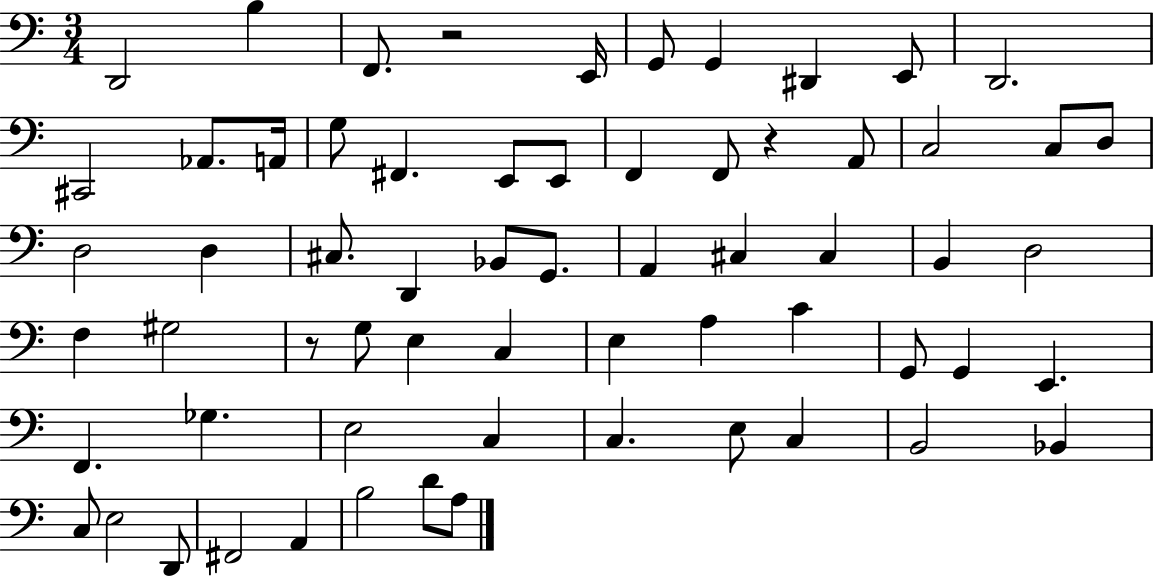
X:1
T:
M:3/4
L:1/8
K:C clef=bass
D,,4 B,2 | F,,3/2 z4 E,,/2 | G,, G,,2 ^D,,2 E,, | D,,6 |
^C,,4 _A,,3/2 =A,,/2 | G, ^F,,3 E,, E,, | F,,2 F,, z2 A,, | C,4 C, D, |
D,4 D,2 | ^C,3/2 D,,2 _B,, G,,3/2 | A,,2 ^C,2 ^C,2 | B,,2 D,4 |
F,2 ^G,4 | z G, E,2 C,2 | E,2 A,2 C2 | G,, G,,2 E,,3 |
F,,3 _G,3 | E,4 C,2 | C,3 E, C,2 | B,,4 _B,,2 |
C, E,4 D,, | ^F,,4 A,,2 | B,4 D A, |]